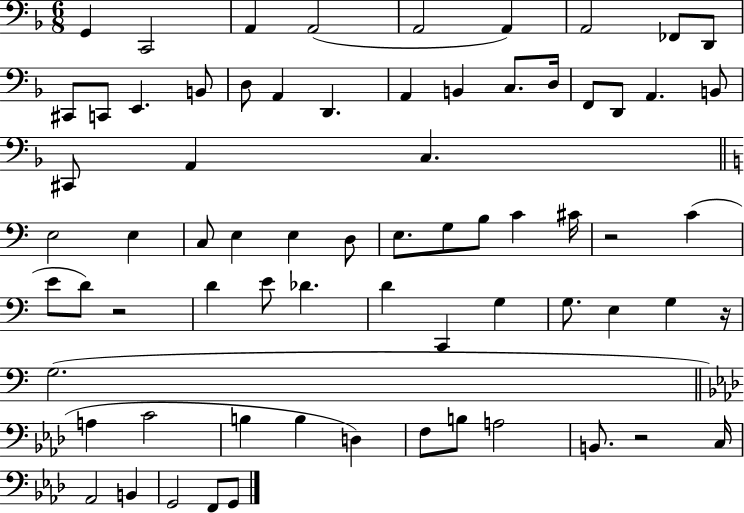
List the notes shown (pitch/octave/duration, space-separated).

G2/q C2/h A2/q A2/h A2/h A2/q A2/h Fb2/e D2/e C#2/e C2/e E2/q. B2/e D3/e A2/q D2/q. A2/q B2/q C3/e. D3/s F2/e D2/e A2/q. B2/e C#2/e A2/q C3/q. E3/h E3/q C3/e E3/q E3/q D3/e E3/e. G3/e B3/e C4/q C#4/s R/h C4/q E4/e D4/e R/h D4/q E4/e Db4/q. D4/q C2/q G3/q G3/e. E3/q G3/q R/s G3/h. A3/q C4/h B3/q B3/q D3/q F3/e B3/e A3/h B2/e. R/h C3/s Ab2/h B2/q G2/h F2/e G2/e